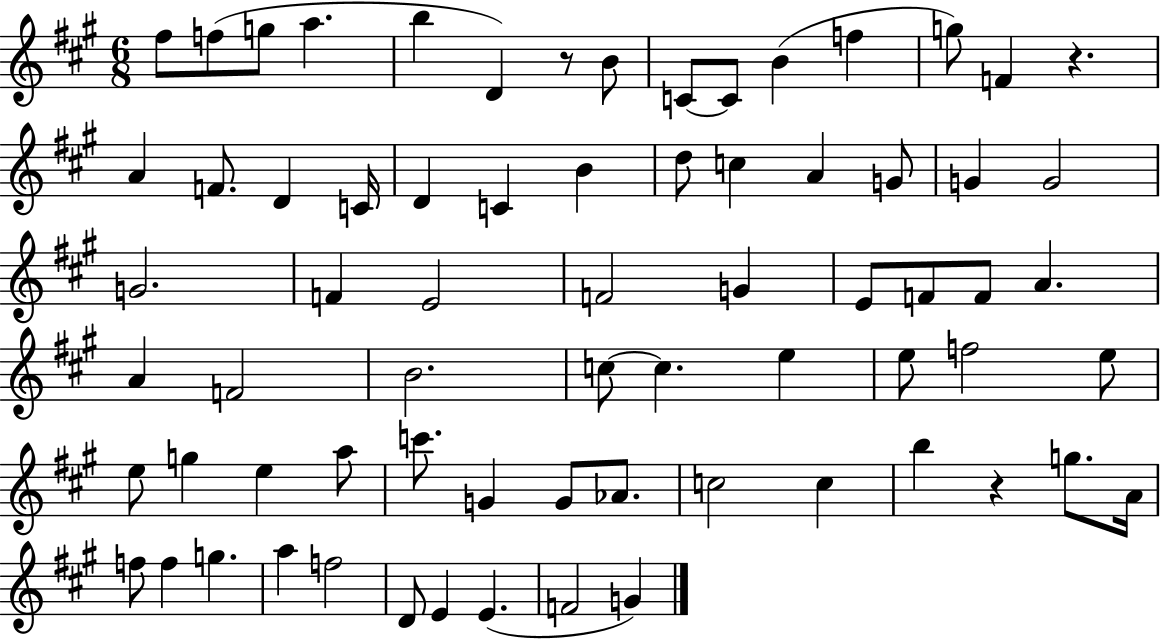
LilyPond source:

{
  \clef treble
  \numericTimeSignature
  \time 6/8
  \key a \major
  fis''8 f''8( g''8 a''4. | b''4 d'4) r8 b'8 | c'8~ c'8 b'4( f''4 | g''8) f'4 r4. | \break a'4 f'8. d'4 c'16 | d'4 c'4 b'4 | d''8 c''4 a'4 g'8 | g'4 g'2 | \break g'2. | f'4 e'2 | f'2 g'4 | e'8 f'8 f'8 a'4. | \break a'4 f'2 | b'2. | c''8~ c''4. e''4 | e''8 f''2 e''8 | \break e''8 g''4 e''4 a''8 | c'''8. g'4 g'8 aes'8. | c''2 c''4 | b''4 r4 g''8. a'16 | \break f''8 f''4 g''4. | a''4 f''2 | d'8 e'4 e'4.( | f'2 g'4) | \break \bar "|."
}